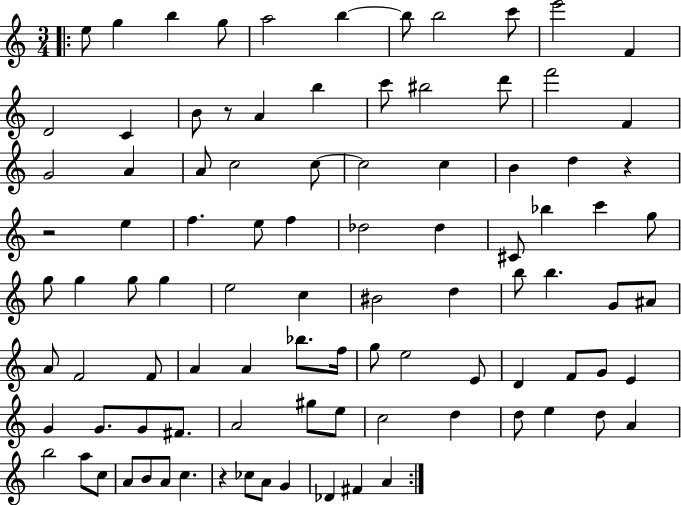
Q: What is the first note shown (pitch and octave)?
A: E5